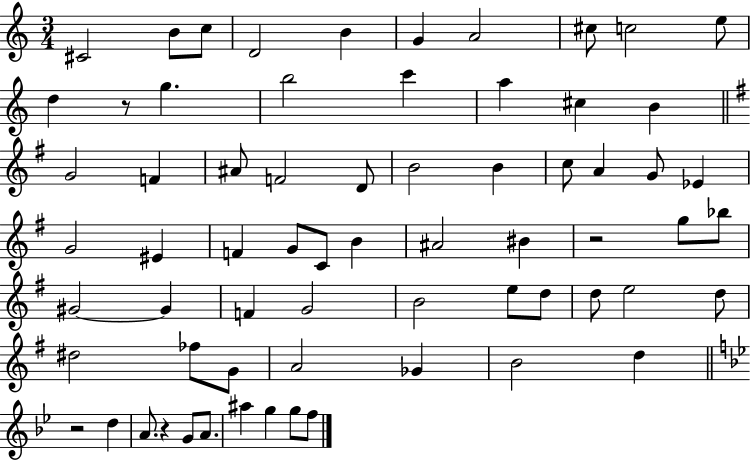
C#4/h B4/e C5/e D4/h B4/q G4/q A4/h C#5/e C5/h E5/e D5/q R/e G5/q. B5/h C6/q A5/q C#5/q B4/q G4/h F4/q A#4/e F4/h D4/e B4/h B4/q C5/e A4/q G4/e Eb4/q G4/h E#4/q F4/q G4/e C4/e B4/q A#4/h B#4/q R/h G5/e Bb5/e G#4/h G#4/q F4/q G4/h B4/h E5/e D5/e D5/e E5/h D5/e D#5/h Fb5/e G4/e A4/h Gb4/q B4/h D5/q R/h D5/q A4/e. R/q G4/e A4/e. A#5/q G5/q G5/e F5/e